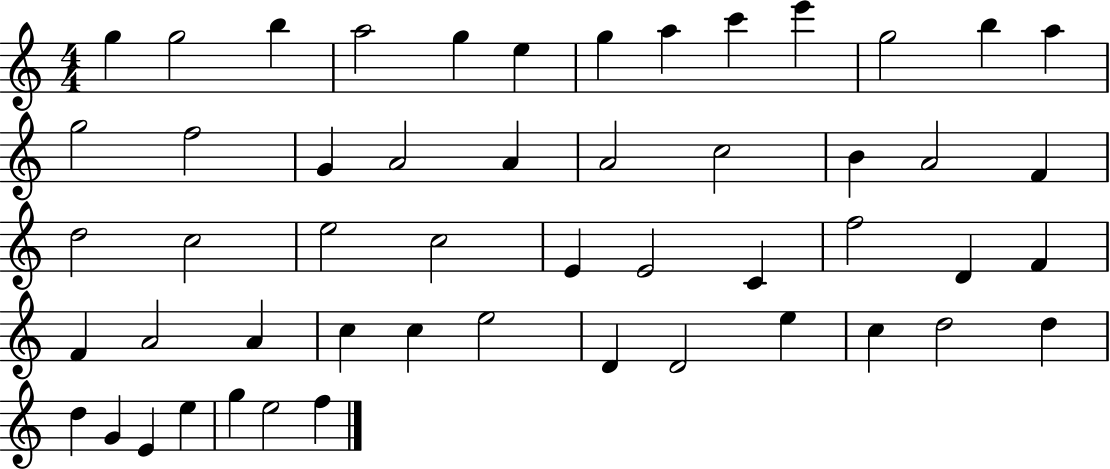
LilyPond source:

{
  \clef treble
  \numericTimeSignature
  \time 4/4
  \key c \major
  g''4 g''2 b''4 | a''2 g''4 e''4 | g''4 a''4 c'''4 e'''4 | g''2 b''4 a''4 | \break g''2 f''2 | g'4 a'2 a'4 | a'2 c''2 | b'4 a'2 f'4 | \break d''2 c''2 | e''2 c''2 | e'4 e'2 c'4 | f''2 d'4 f'4 | \break f'4 a'2 a'4 | c''4 c''4 e''2 | d'4 d'2 e''4 | c''4 d''2 d''4 | \break d''4 g'4 e'4 e''4 | g''4 e''2 f''4 | \bar "|."
}